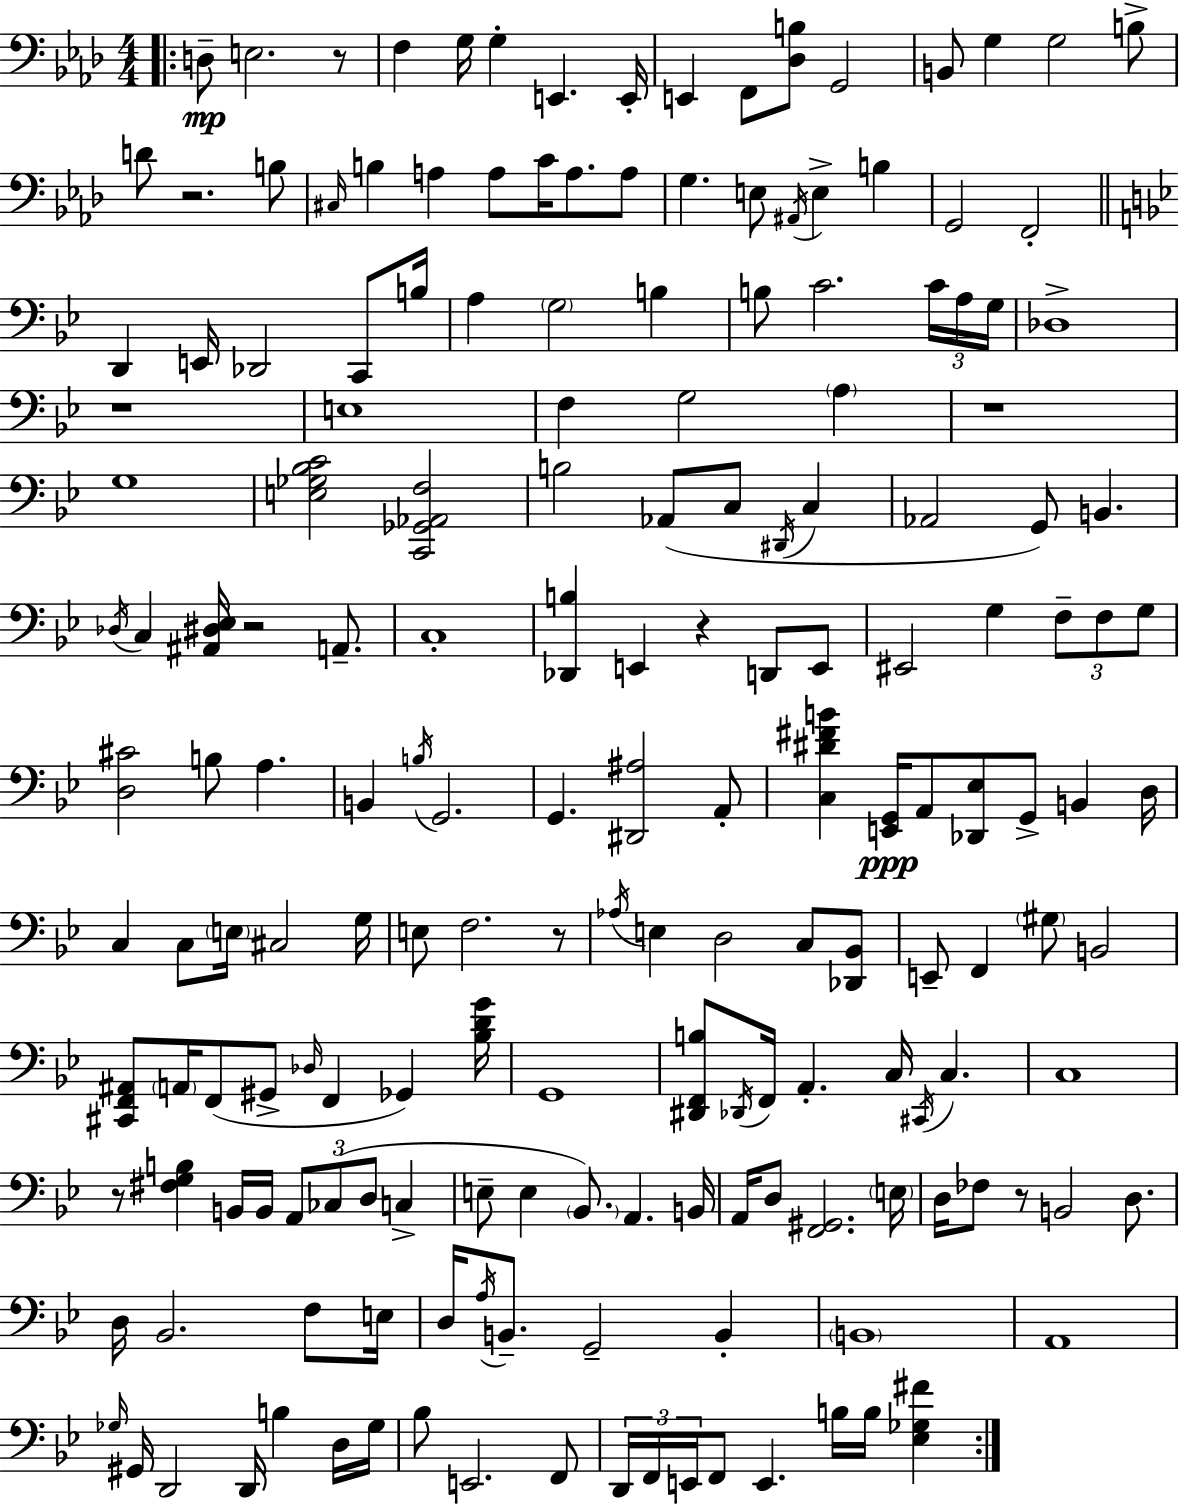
{
  \clef bass
  \numericTimeSignature
  \time 4/4
  \key f \minor
  \repeat volta 2 { \bar ".|:" d8--\mp e2. r8 | f4 g16 g4-. e,4. e,16-. | e,4 f,8 <des b>8 g,2 | b,8 g4 g2 b8-> | \break d'8 r2. b8 | \grace { cis16 } b4 a4 a8 c'16 a8. a8 | g4. e8 \acciaccatura { ais,16 } e4-> b4 | g,2 f,2-. | \break \bar "||" \break \key bes \major d,4 e,16 des,2 c,8 b16 | a4 \parenthesize g2 b4 | b8 c'2. \tuplet 3/2 { c'16 a16 g16 } | des1-> | \break r1 | e1 | f4 g2 \parenthesize a4 | r1 | \break g1 | <e ges bes c'>2 <c, ges, aes, f>2 | b2 aes,8( c8 \acciaccatura { dis,16 } c4 | aes,2 g,8) b,4. | \break \acciaccatura { des16 } c4 <ais, dis ees>16 r2 a,8.-- | c1-. | <des, b>4 e,4 r4 d,8 e,8 | eis,2 g4 \tuplet 3/2 { f8-- f8 g8 } | \break <d cis'>2 b8 a4. | b,4 \acciaccatura { b16 } g,2. | g,4. <dis, ais>2 a,8-. | <c dis' fis' b'>4 <e, g,>16\ppp a,8 <des, ees>8 g,8-> b,4 d16 | \break c4 c8 \parenthesize e16 cis2 g16 | e8 f2. r8 | \acciaccatura { aes16 } e4 d2 c8 <des, bes,>8 | e,8-- f,4 \parenthesize gis8 b,2 | \break <cis, f, ais,>8 \parenthesize a,16 f,8( gis,8-> \grace { des16 } f,4 ges,4) <bes d' g'>16 | g,1 | <dis, f, b>8 \acciaccatura { des,16 } f,16 a,4.-. c16 \acciaccatura { cis,16 } c4. | c1 | \break r8 <fis g b>4 b,16 b,16 \tuplet 3/2 { a,8 ces8( d8 } c4-> | e8-- e4 \parenthesize bes,8.) a,4. b,16 | a,16 d8 <f, gis,>2. \parenthesize e16 | d16 fes8 r8 b,2 d8. | \break d16 bes,2. f8 e16 | d16 \acciaccatura { a16 } b,8.-- g,2-- b,4-. | \parenthesize b,1 | a,1 | \break \grace { ges16 } gis,16 d,2 d,16 b4 d16 ges16 | bes8 e,2. f,8 | \tuplet 3/2 { d,16 f,16 e,16 } f,8 e,4. b16 b16 <ees ges fis'>4 | }
}